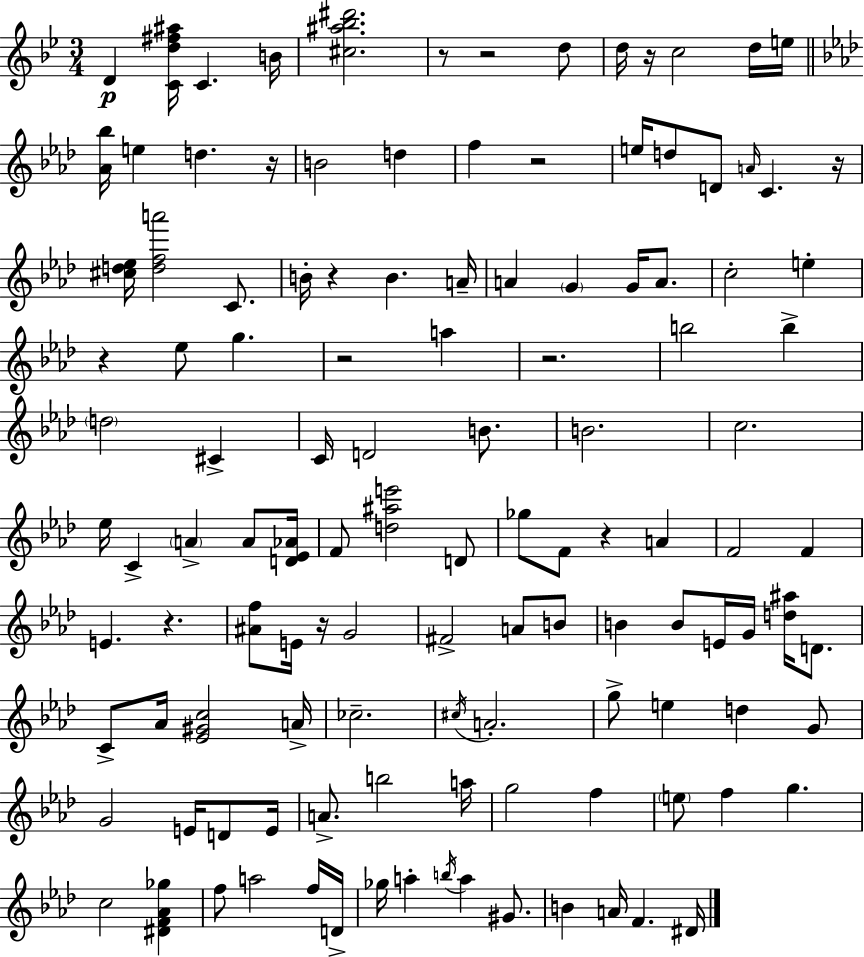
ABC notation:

X:1
T:
M:3/4
L:1/8
K:Bb
!p!D2 [Cd^f^a]/2 C3 =B/2 | [^c^ab^d']6 | z z4 d | d/2 z/2 c4 d/2 =e/2 ||
K:Ab
[Ab]/2 =e2 =d3 z/2 | =B4 =d2 | f2 z4 | =e/2 =d =D {=A/2} C3 z/2 |
[^c=de]/2 [=df=a']4 =C3/2 | .=B/2 z2 =B3 !tenuto!=A/2 | =A2 G2 G/2 =A3/2 | .c4 .=e2 |
z2 e g3 | z4 =a2 | z6 | =b4 !accent!=b2 |
=d4 !accent!^C2 | C/2 =D4 =B3/2 | =B6 | c6 |
e/2 !accent!C2 !accent!=A2 =A [=DE_A]/2 | F [=d^a=e']4 =D | _g F z2 =A2 | F4 F2 |
=E3 z3 | [^Af] =E/2 z/2 G4 | !accent!^F4 =A =B | =B2 =B =E/2 G/2 [=d^a]/2 =D3/2 |
!accent!C A/2 [E^Gc]4 !accent!=A/2 | !tenuto!_c6 | {/^c/2} .=A6 | !accent!g =e2 =d2 G |
G4 =E/2 =D =E/2 | !accent!=A3/2 =b4 =a/2 | g4 f2 | =e f2 g3 |
c4 [^DFA_g]2 | f =a4 f/2 !accent!=D/2 | _g/2 .=a2 {/=b/2} =a2 ^G3/2 | =B2 =A/2 F3 ^D/2 |]